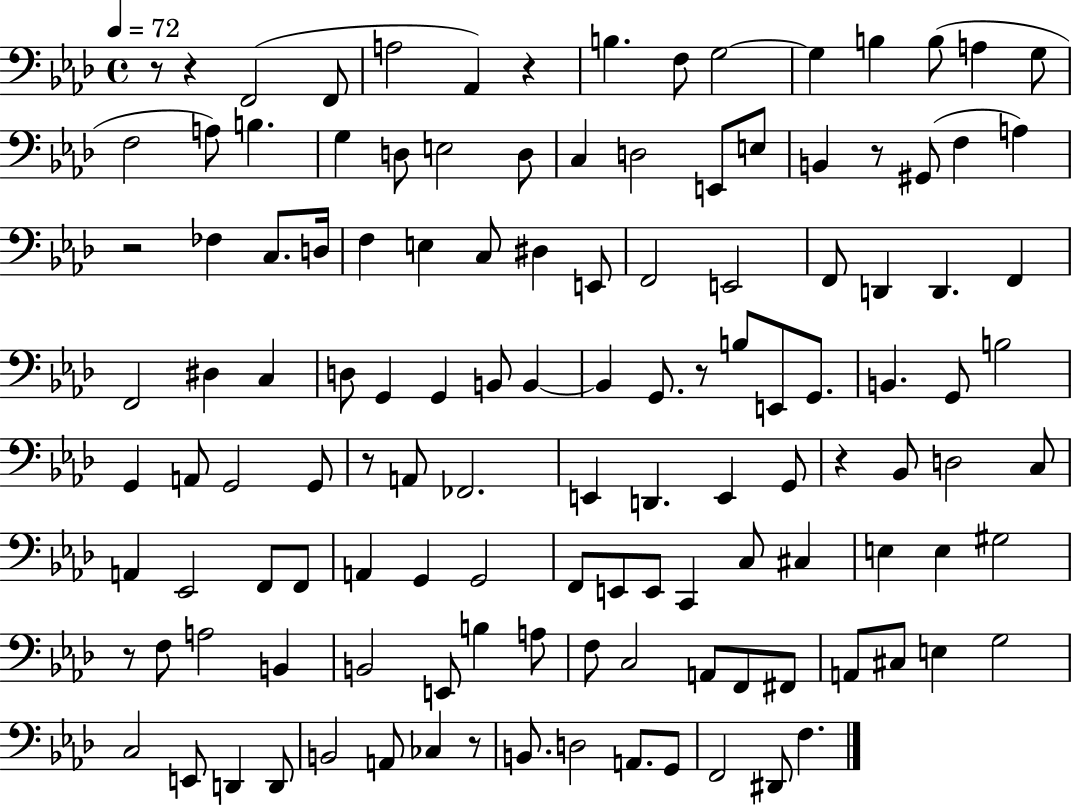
R/e R/q F2/h F2/e A3/h Ab2/q R/q B3/q. F3/e G3/h G3/q B3/q B3/e A3/q G3/e F3/h A3/e B3/q. G3/q D3/e E3/h D3/e C3/q D3/h E2/e E3/e B2/q R/e G#2/e F3/q A3/q R/h Fb3/q C3/e. D3/s F3/q E3/q C3/e D#3/q E2/e F2/h E2/h F2/e D2/q D2/q. F2/q F2/h D#3/q C3/q D3/e G2/q G2/q B2/e B2/q B2/q G2/e. R/e B3/e E2/e G2/e. B2/q. G2/e B3/h G2/q A2/e G2/h G2/e R/e A2/e Fb2/h. E2/q D2/q. E2/q G2/e R/q Bb2/e D3/h C3/e A2/q Eb2/h F2/e F2/e A2/q G2/q G2/h F2/e E2/e E2/e C2/q C3/e C#3/q E3/q E3/q G#3/h R/e F3/e A3/h B2/q B2/h E2/e B3/q A3/e F3/e C3/h A2/e F2/e F#2/e A2/e C#3/e E3/q G3/h C3/h E2/e D2/q D2/e B2/h A2/e Cb3/q R/e B2/e. D3/h A2/e. G2/e F2/h D#2/e F3/q.